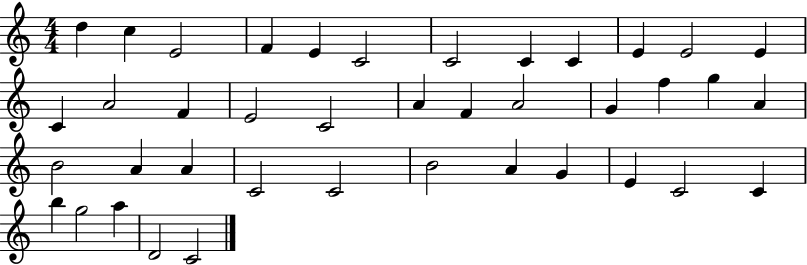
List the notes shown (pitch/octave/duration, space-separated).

D5/q C5/q E4/h F4/q E4/q C4/h C4/h C4/q C4/q E4/q E4/h E4/q C4/q A4/h F4/q E4/h C4/h A4/q F4/q A4/h G4/q F5/q G5/q A4/q B4/h A4/q A4/q C4/h C4/h B4/h A4/q G4/q E4/q C4/h C4/q B5/q G5/h A5/q D4/h C4/h